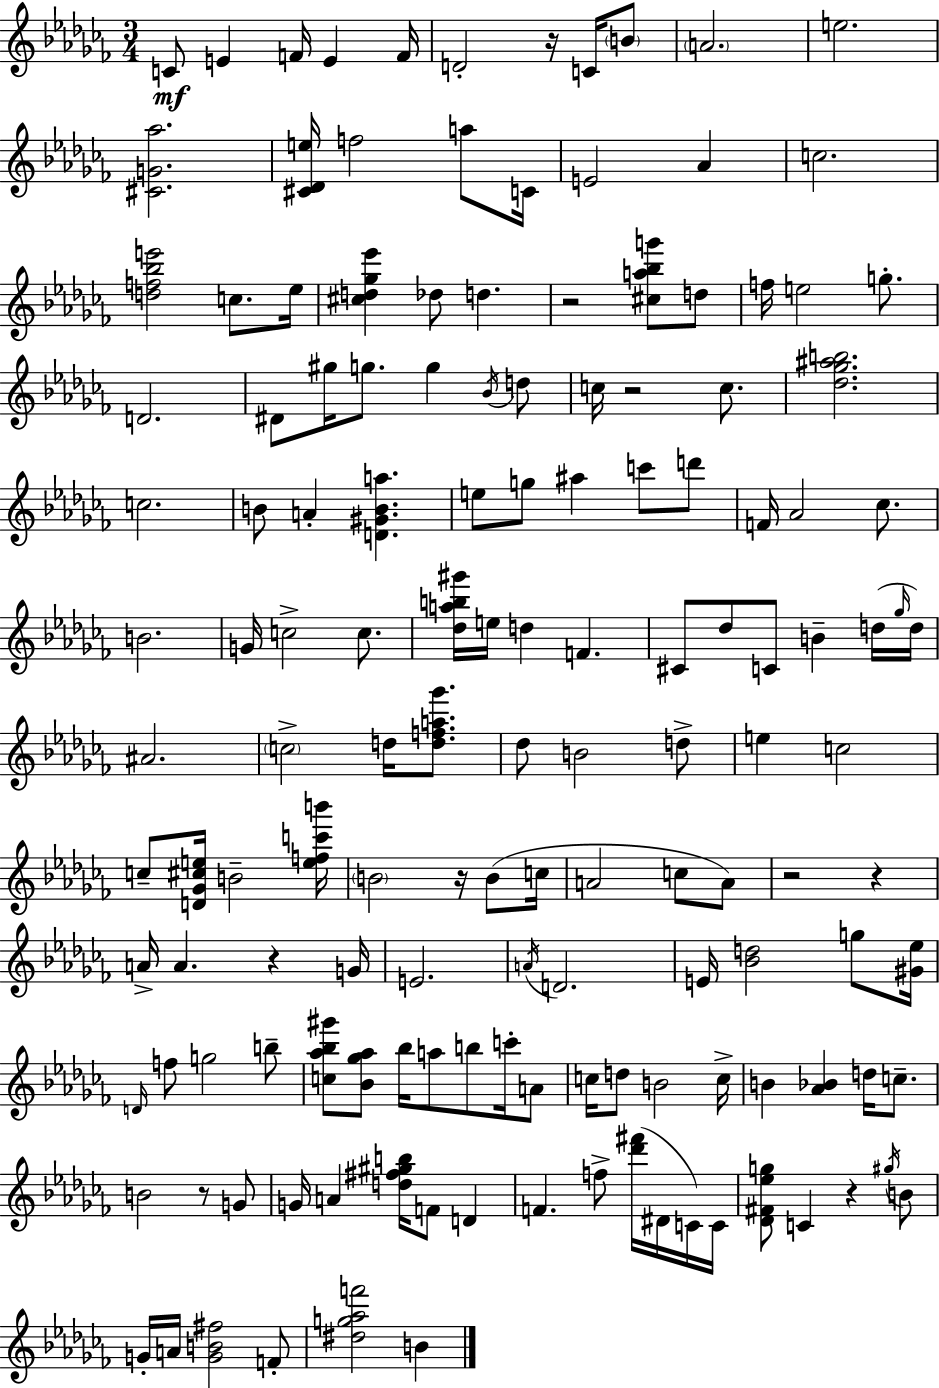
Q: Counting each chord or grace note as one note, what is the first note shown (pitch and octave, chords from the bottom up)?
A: C4